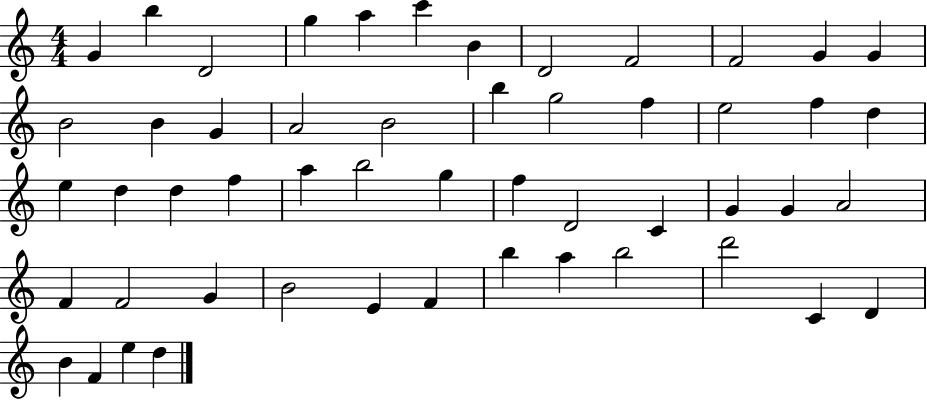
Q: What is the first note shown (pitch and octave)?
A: G4